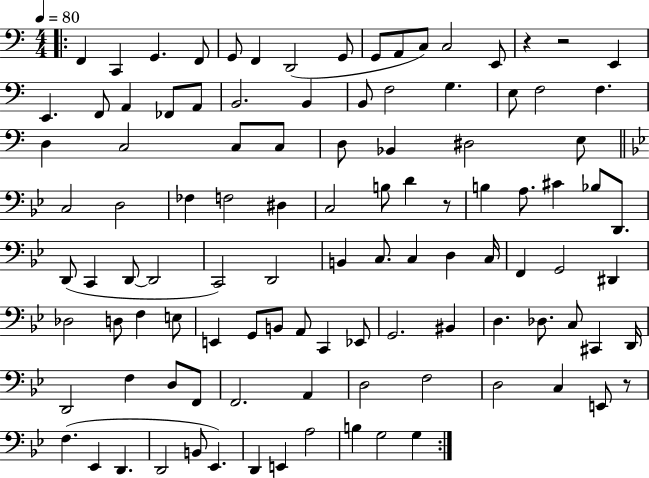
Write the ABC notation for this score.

X:1
T:
M:4/4
L:1/8
Q:1/4=80
K:C clef=bass
|: F,,2 C,,2 G,,3 F,, | G,, F,,2 (D,,4 G,, | G,, A,, C,) C,4 E,, | z2 z4 E,,2 |
E,,3 F,, A,,2 _F,, A,, | B,,6 B,,2 | B,, F,4 G,3 | E, F,4 F,3 |
D,2 C,4 C, C, | D, _B,,2 ^D,4 E, ||
K:Gm clef=bass
C,4 D,4 | _F,2 =F,4 ^D,2 | C,4 =B, D2 z | =B,2 A,3/2 ^C2 _B, D,,3/2 |
(D,, C,,2 D,,- D,,4 | C,,4) D,,4 | =B,,2 C,3/2 C,2 D,2 C,/2 | F,,2 G,,4 ^D,,2 |
_D,4 =D, F,2 =E, | =E,,2 G,, =B,, A,, C,,2 _E,, | G,,6 ^B,,2 | D,3 _D,3/2 C, ^C,,2 =D,,/2 |
D,,4 F,2 D, F,, | F,,6 A,,2 | D,4 F,4 | D,4 C,2 =E,, z |
(F,3 E,,2 D,,3 | D,,4 =B,, E,,3) | D,,2 =E,,2 A,4 | =B,2 G,4 G,2 :|